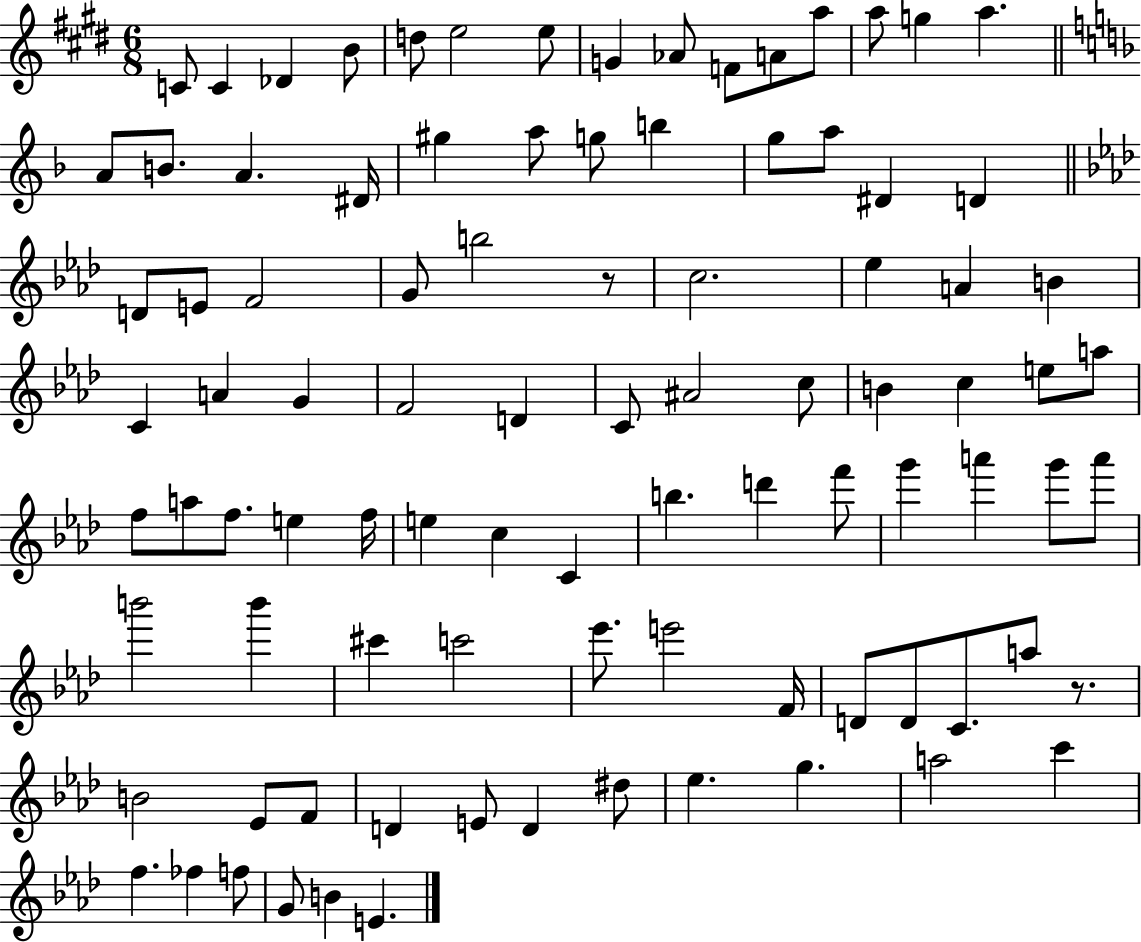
C4/e C4/q Db4/q B4/e D5/e E5/h E5/e G4/q Ab4/e F4/e A4/e A5/e A5/e G5/q A5/q. A4/e B4/e. A4/q. D#4/s G#5/q A5/e G5/e B5/q G5/e A5/e D#4/q D4/q D4/e E4/e F4/h G4/e B5/h R/e C5/h. Eb5/q A4/q B4/q C4/q A4/q G4/q F4/h D4/q C4/e A#4/h C5/e B4/q C5/q E5/e A5/e F5/e A5/e F5/e. E5/q F5/s E5/q C5/q C4/q B5/q. D6/q F6/e G6/q A6/q G6/e A6/e B6/h B6/q C#6/q C6/h Eb6/e. E6/h F4/s D4/e D4/e C4/e. A5/e R/e. B4/h Eb4/e F4/e D4/q E4/e D4/q D#5/e Eb5/q. G5/q. A5/h C6/q F5/q. Fb5/q F5/e G4/e B4/q E4/q.